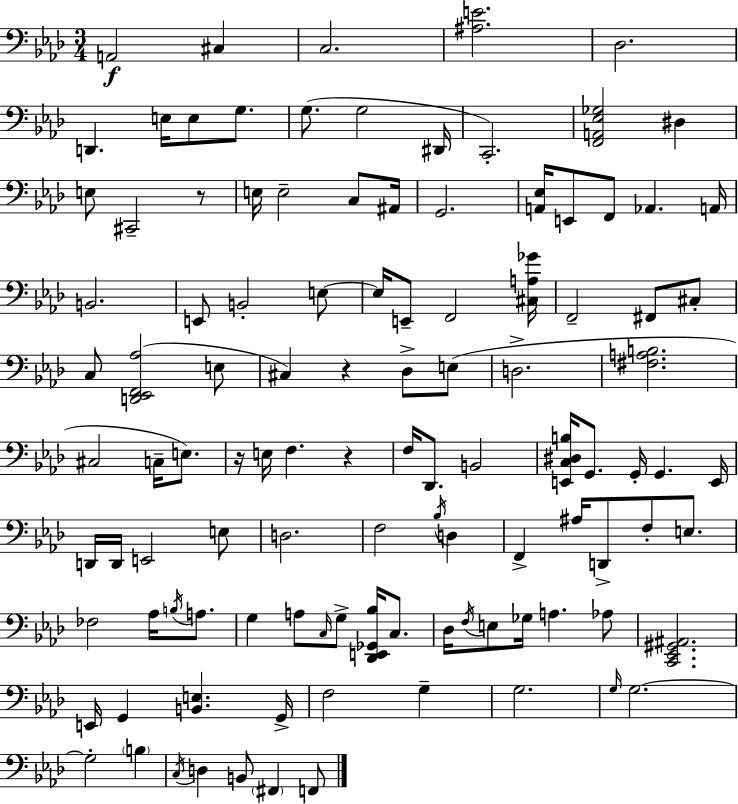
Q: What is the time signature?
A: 3/4